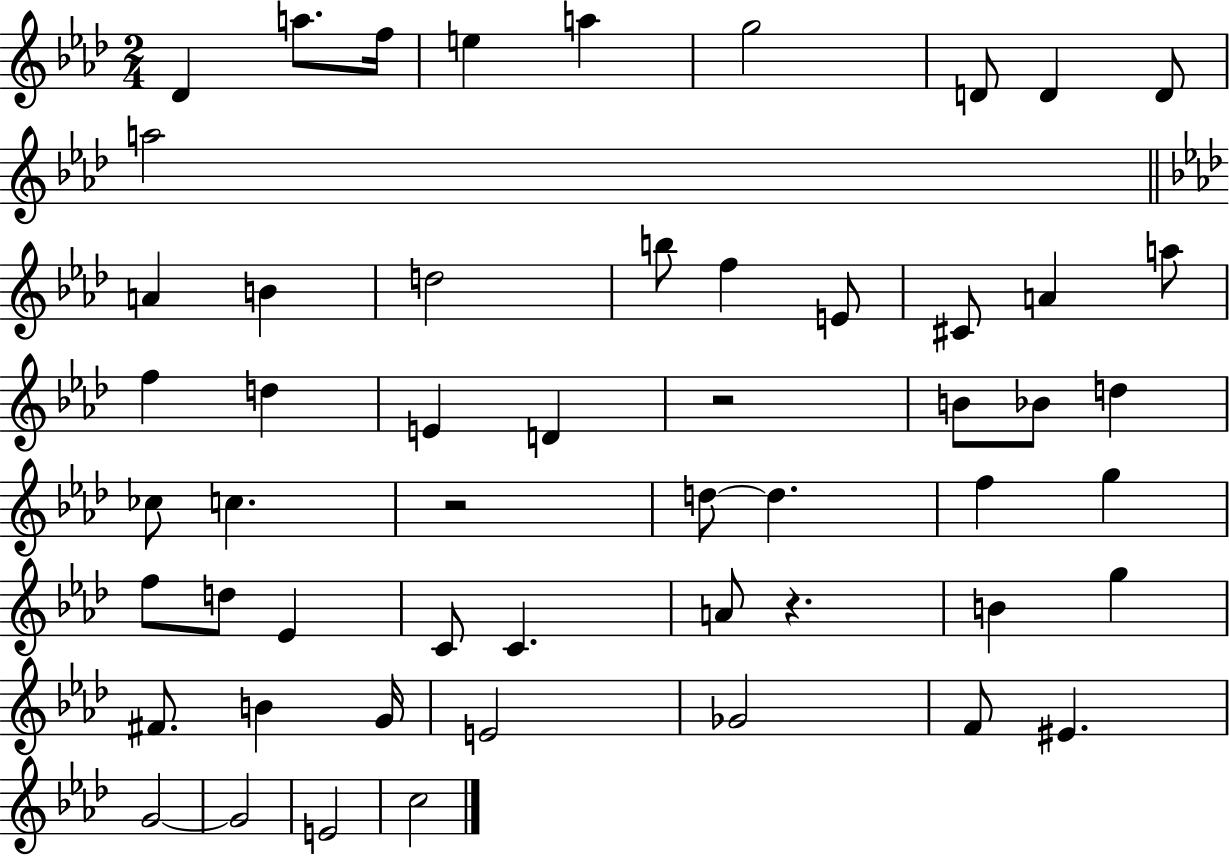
X:1
T:
M:2/4
L:1/8
K:Ab
D2 =a3/2 f/2 | =e2 =a2 | g4 | =D =D2 =D |
=a4 ||
K:Ab
=A2 =B2 | =d4 | =b f2 =E | ^C =A2 =a |
f2 =d2 | =E2 =D2 | z4 | =B _B =d2 |
_c =c3 | z4 | =d- =d3 | f2 g2 |
f =d E2 | C C3 | =A z3 | =B2 g2 |
^F3/2 =B2 G/2 | =E4 | _G4 | F ^E3 |
G4- | G4 | =E4 | c4 |]